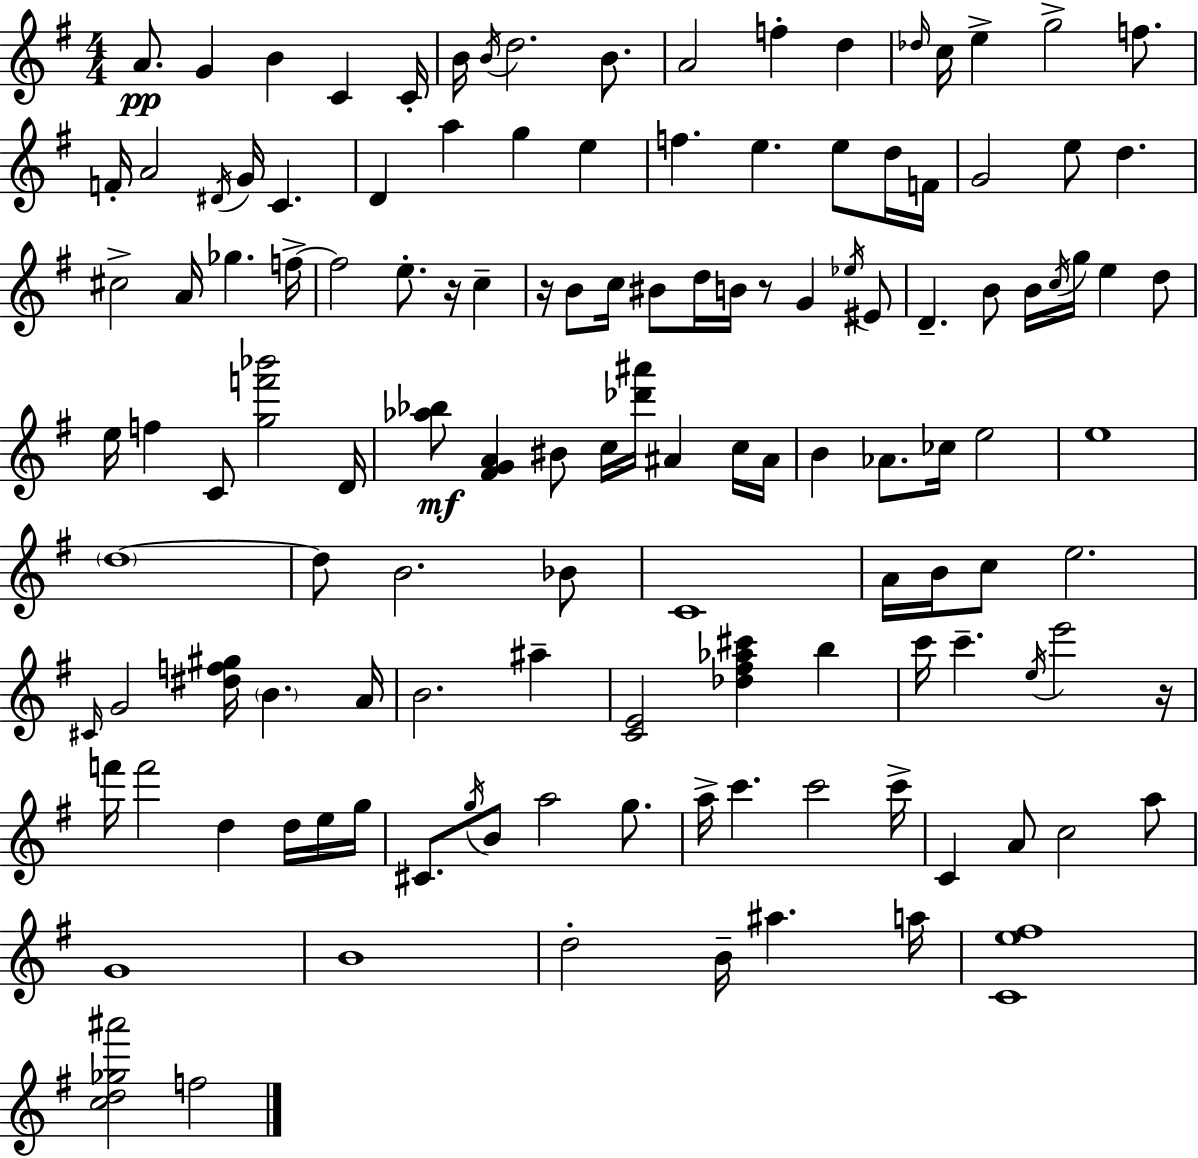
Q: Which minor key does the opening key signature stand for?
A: E minor